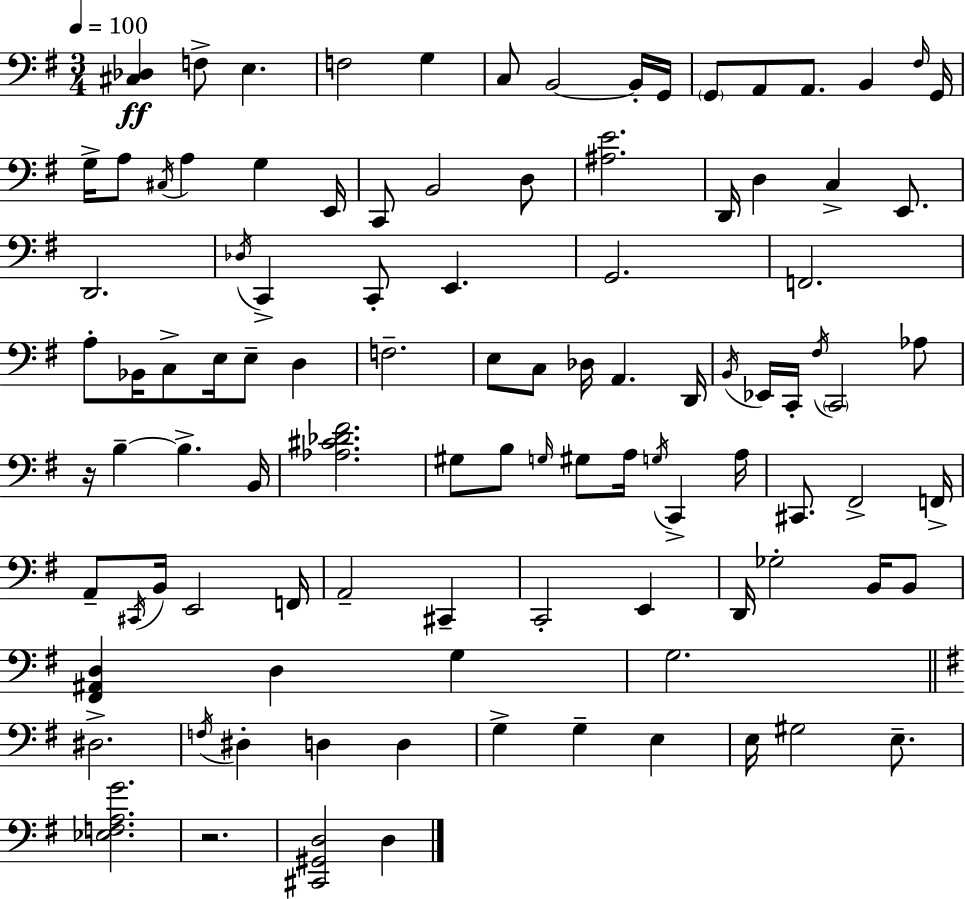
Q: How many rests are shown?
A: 2